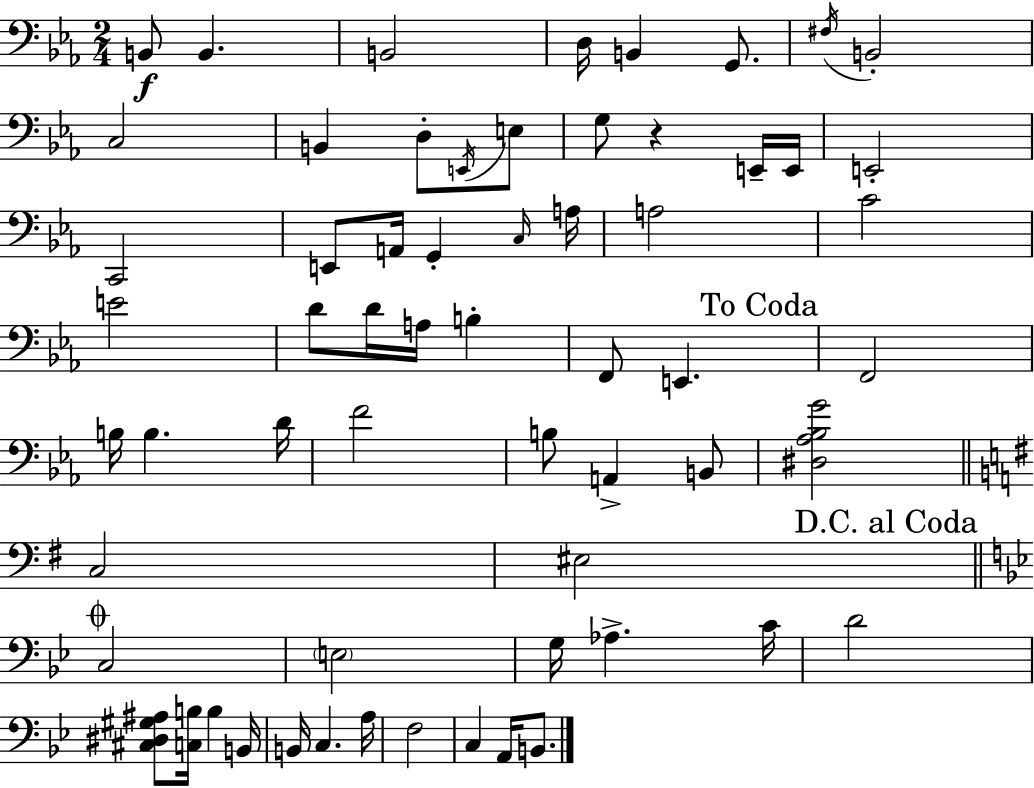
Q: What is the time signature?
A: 2/4